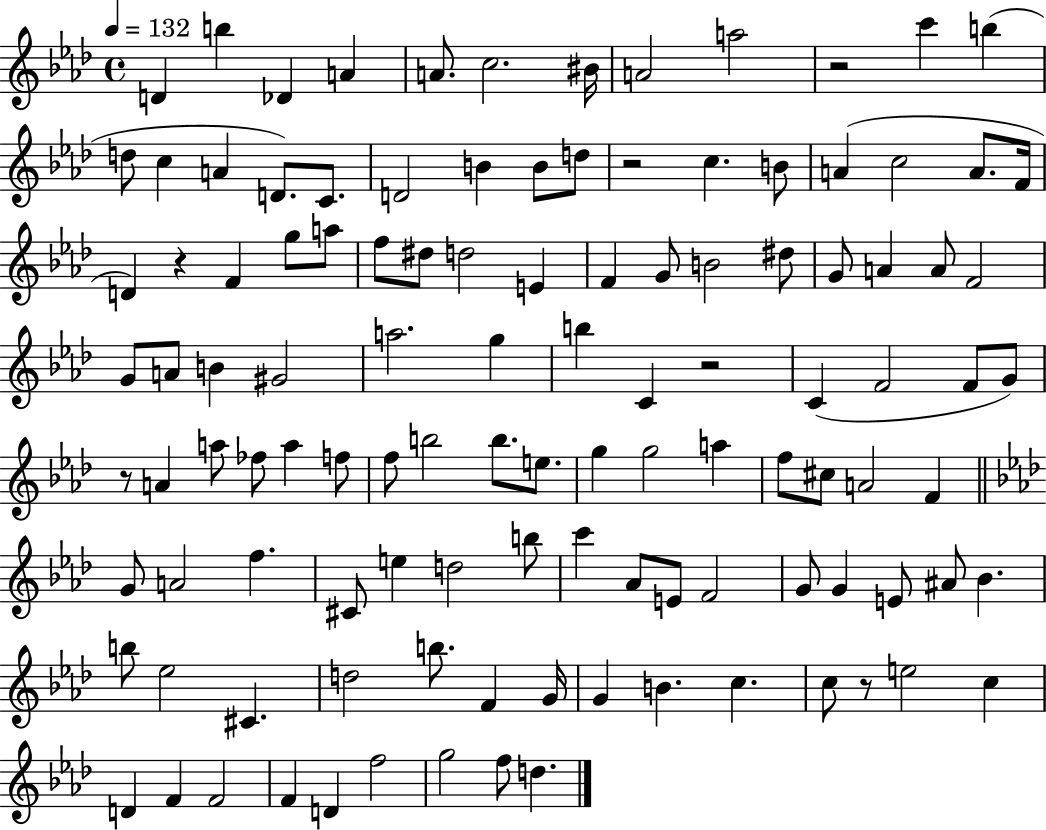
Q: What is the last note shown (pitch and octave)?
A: D5